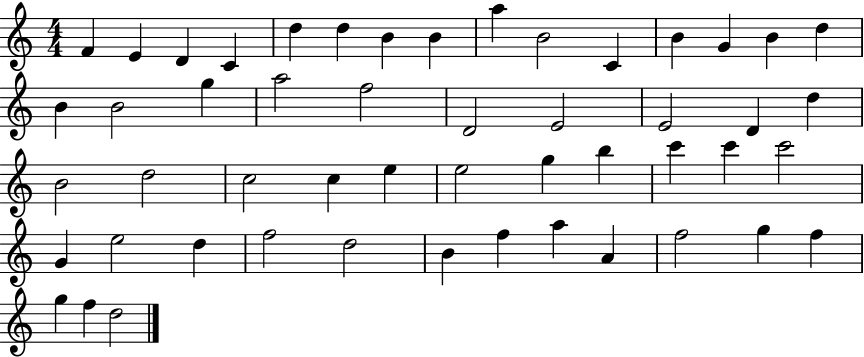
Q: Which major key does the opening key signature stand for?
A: C major